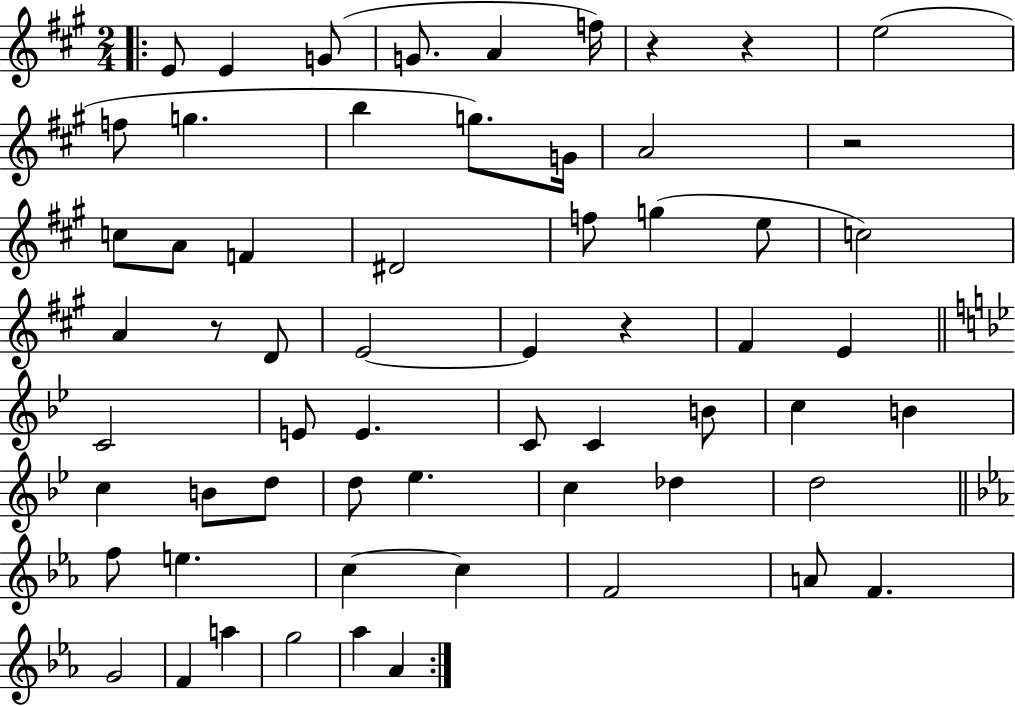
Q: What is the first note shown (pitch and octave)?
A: E4